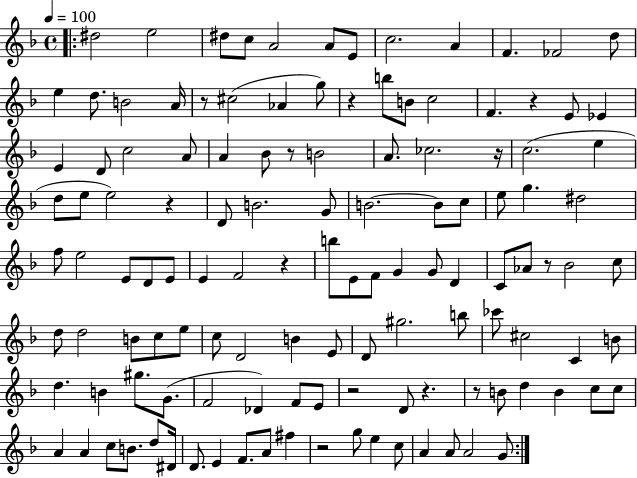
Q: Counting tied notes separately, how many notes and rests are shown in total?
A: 125